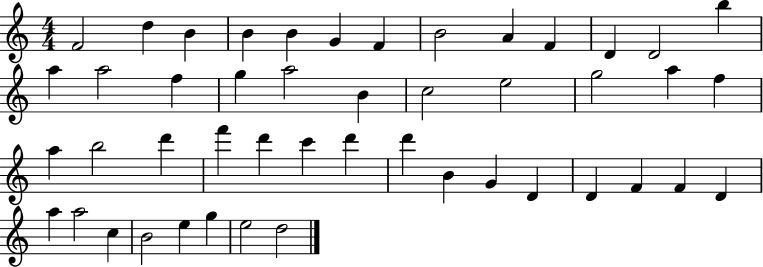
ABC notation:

X:1
T:
M:4/4
L:1/8
K:C
F4 d2 B2 | B2 B2 G2 F2 | B4 A2 F2 | D2 D4 b2 |
a2 a4 f2 | g2 a4 B2 | c4 e4 | g4 a2 f2 |
a2 b4 d'2 | f'2 d'2 c'2 d'2 | d'2 B2 G2 D2 | D2 F2 F2 D2 |
a2 a4 c2 | B4 e2 g2 | e4 d4 |]